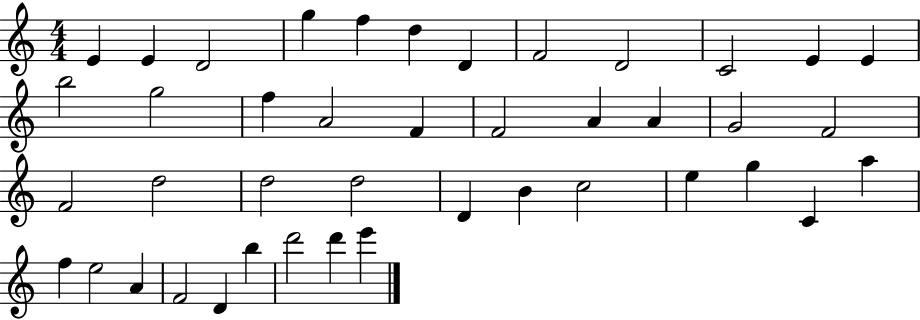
E4/q E4/q D4/h G5/q F5/q D5/q D4/q F4/h D4/h C4/h E4/q E4/q B5/h G5/h F5/q A4/h F4/q F4/h A4/q A4/q G4/h F4/h F4/h D5/h D5/h D5/h D4/q B4/q C5/h E5/q G5/q C4/q A5/q F5/q E5/h A4/q F4/h D4/q B5/q D6/h D6/q E6/q